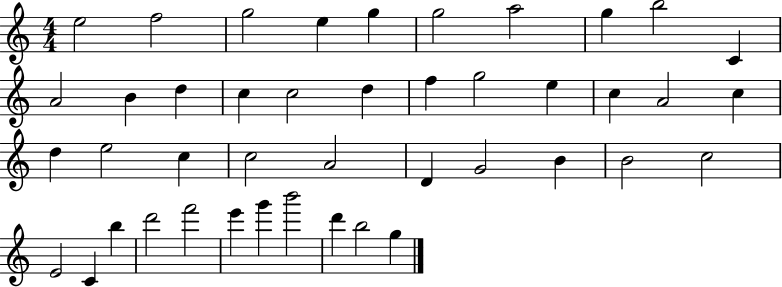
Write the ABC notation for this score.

X:1
T:
M:4/4
L:1/8
K:C
e4 f4 | g4 e2 g2 | g4 a4 | g2 b4 C2 |
A4 B2 d2 | c2 c4 d2 | f2 g4 e2 | c2 A4 c2 |
d2 e4 c2 | c4 A4 | D2 G4 B2 | B4 c4 |
E4 C2 b2 | d'4 f'4 | e'2 g'2 b'4 | d'2 b4 g2 |]